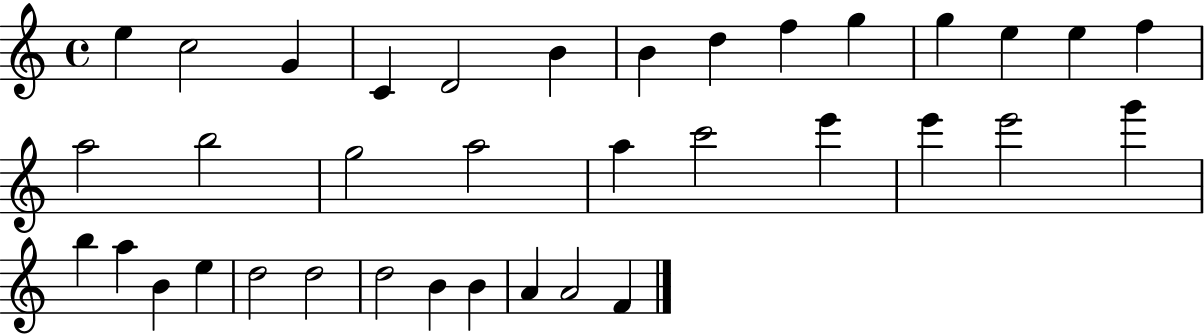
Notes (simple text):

E5/q C5/h G4/q C4/q D4/h B4/q B4/q D5/q F5/q G5/q G5/q E5/q E5/q F5/q A5/h B5/h G5/h A5/h A5/q C6/h E6/q E6/q E6/h G6/q B5/q A5/q B4/q E5/q D5/h D5/h D5/h B4/q B4/q A4/q A4/h F4/q